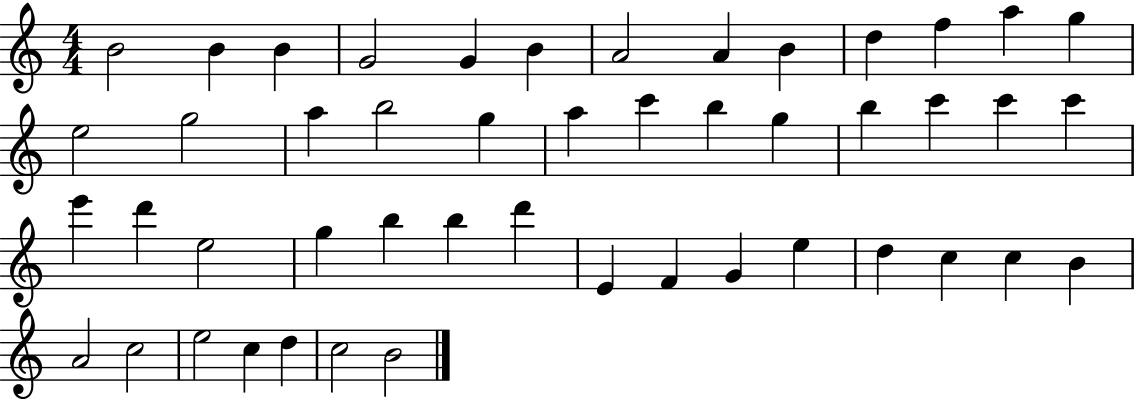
B4/h B4/q B4/q G4/h G4/q B4/q A4/h A4/q B4/q D5/q F5/q A5/q G5/q E5/h G5/h A5/q B5/h G5/q A5/q C6/q B5/q G5/q B5/q C6/q C6/q C6/q E6/q D6/q E5/h G5/q B5/q B5/q D6/q E4/q F4/q G4/q E5/q D5/q C5/q C5/q B4/q A4/h C5/h E5/h C5/q D5/q C5/h B4/h